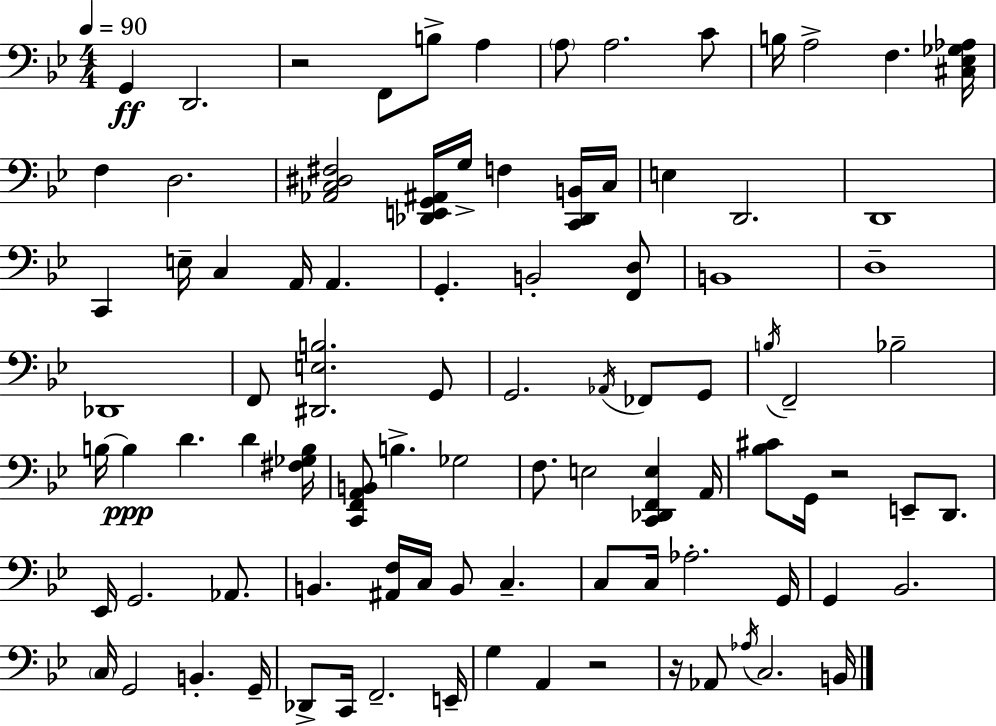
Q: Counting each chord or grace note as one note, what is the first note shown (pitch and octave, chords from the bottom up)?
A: G2